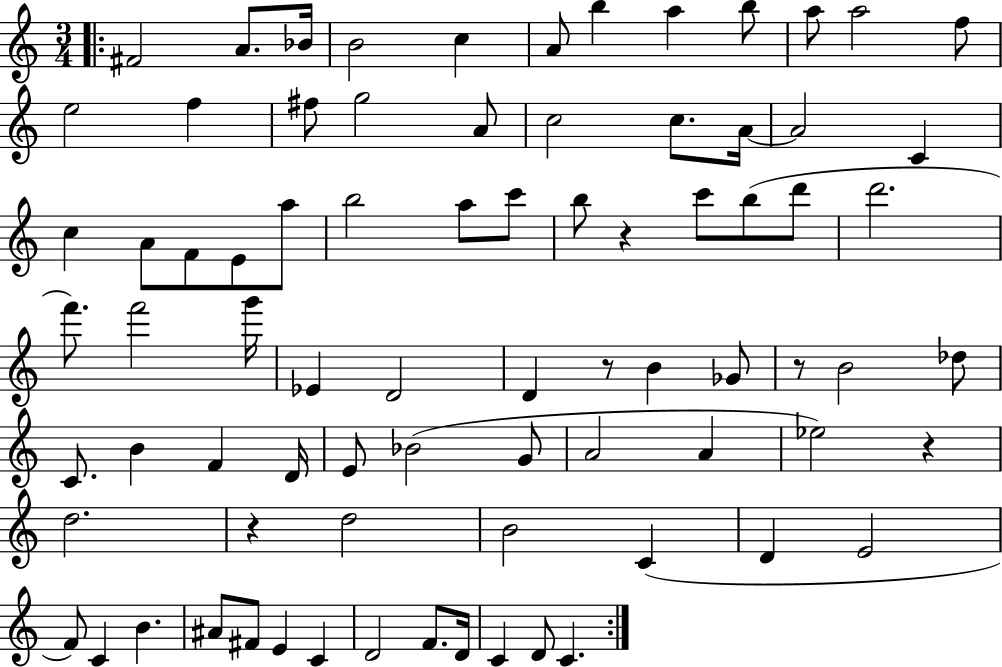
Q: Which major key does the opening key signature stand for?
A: C major